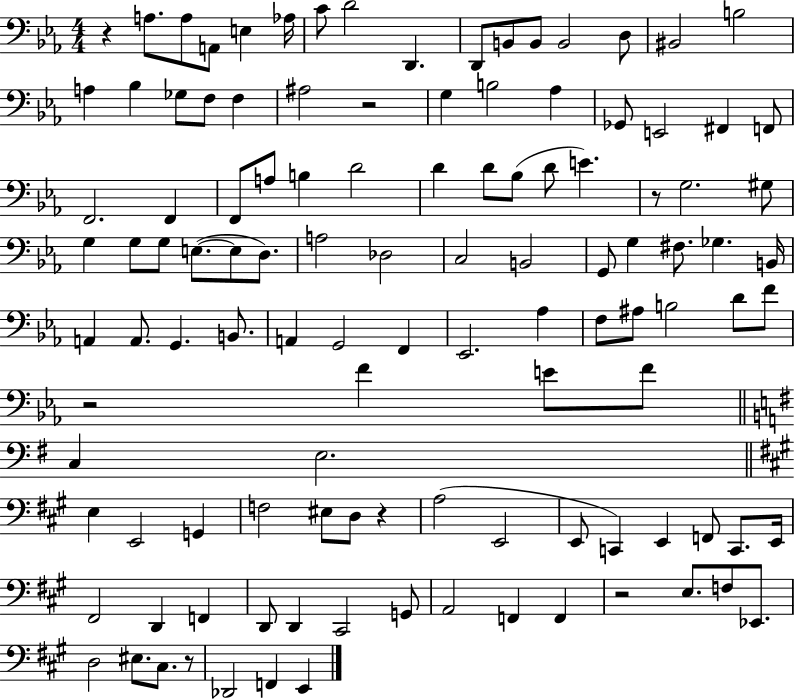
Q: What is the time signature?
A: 4/4